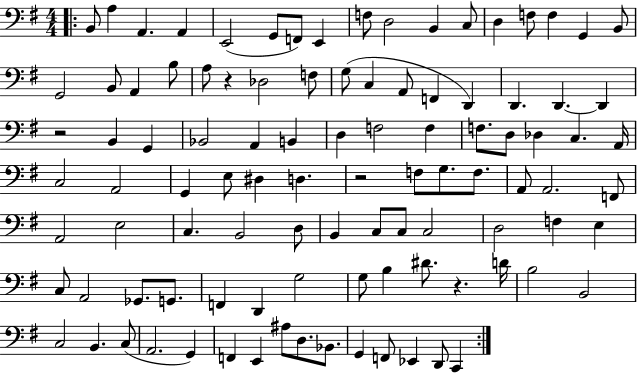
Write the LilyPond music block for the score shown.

{
  \clef bass
  \numericTimeSignature
  \time 4/4
  \key g \major
  \repeat volta 2 { \bar ".|:" b,8 a4 a,4. a,4 | e,2( g,8 f,8) e,4 | f8 d2 b,4 c8 | d4 f8 f4 g,4 b,8 | \break g,2 b,8 a,4 b8 | a8 r4 des2 f8 | g8( c4 a,8 f,4 d,4) | d,4. d,4.~ d,4 | \break r2 b,4 g,4 | bes,2 a,4 b,4 | d4 f2 f4 | f8. d8 des4 c4. a,16 | \break c2 a,2 | g,4 e8 dis4 d4. | r2 f8 g8. f8. | a,8 a,2. f,8 | \break a,2 e2 | c4. b,2 d8 | b,4 c8 c8 c2 | d2 f4 e4 | \break c8 a,2 ges,8. g,8. | f,4 d,4 g2 | g8 b4 dis'8. r4. d'16 | b2 b,2 | \break c2 b,4. c8( | a,2. g,4) | f,4 e,4 ais8 d8. bes,8. | g,4 f,8 ees,4 d,8 c,4 | \break }
}